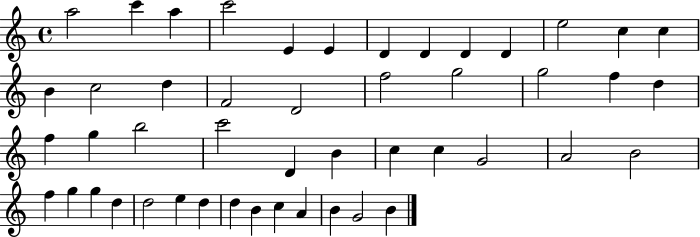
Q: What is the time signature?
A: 4/4